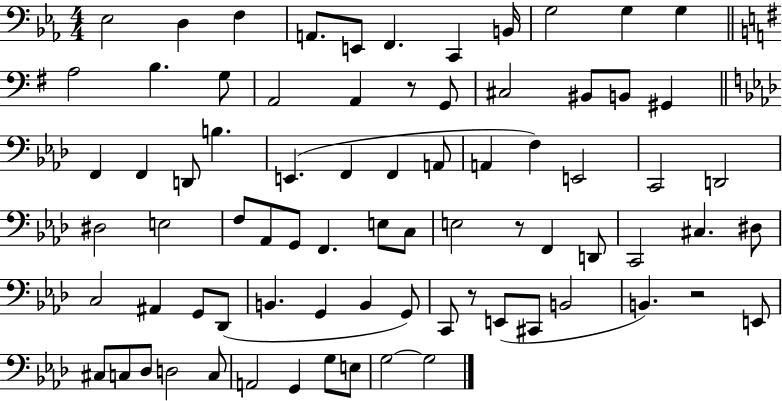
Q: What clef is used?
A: bass